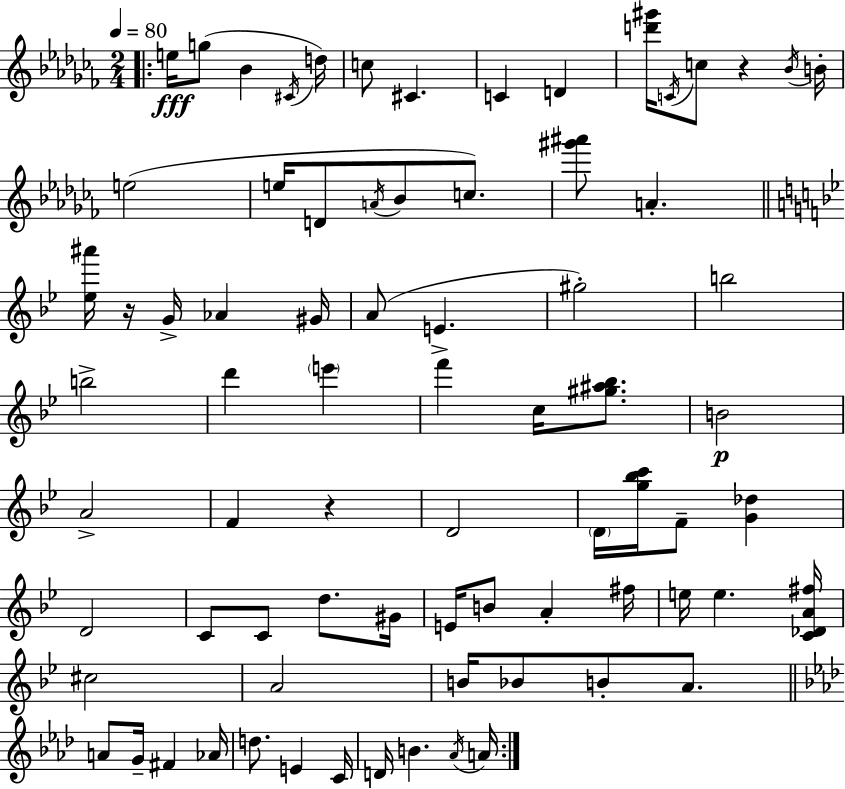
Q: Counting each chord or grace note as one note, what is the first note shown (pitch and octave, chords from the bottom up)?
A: E5